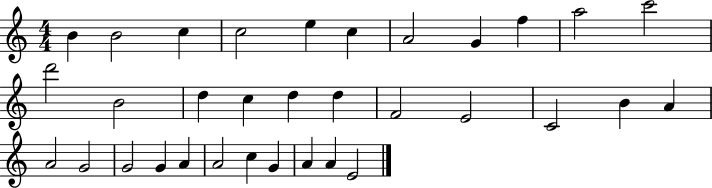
B4/q B4/h C5/q C5/h E5/q C5/q A4/h G4/q F5/q A5/h C6/h D6/h B4/h D5/q C5/q D5/q D5/q F4/h E4/h C4/h B4/q A4/q A4/h G4/h G4/h G4/q A4/q A4/h C5/q G4/q A4/q A4/q E4/h